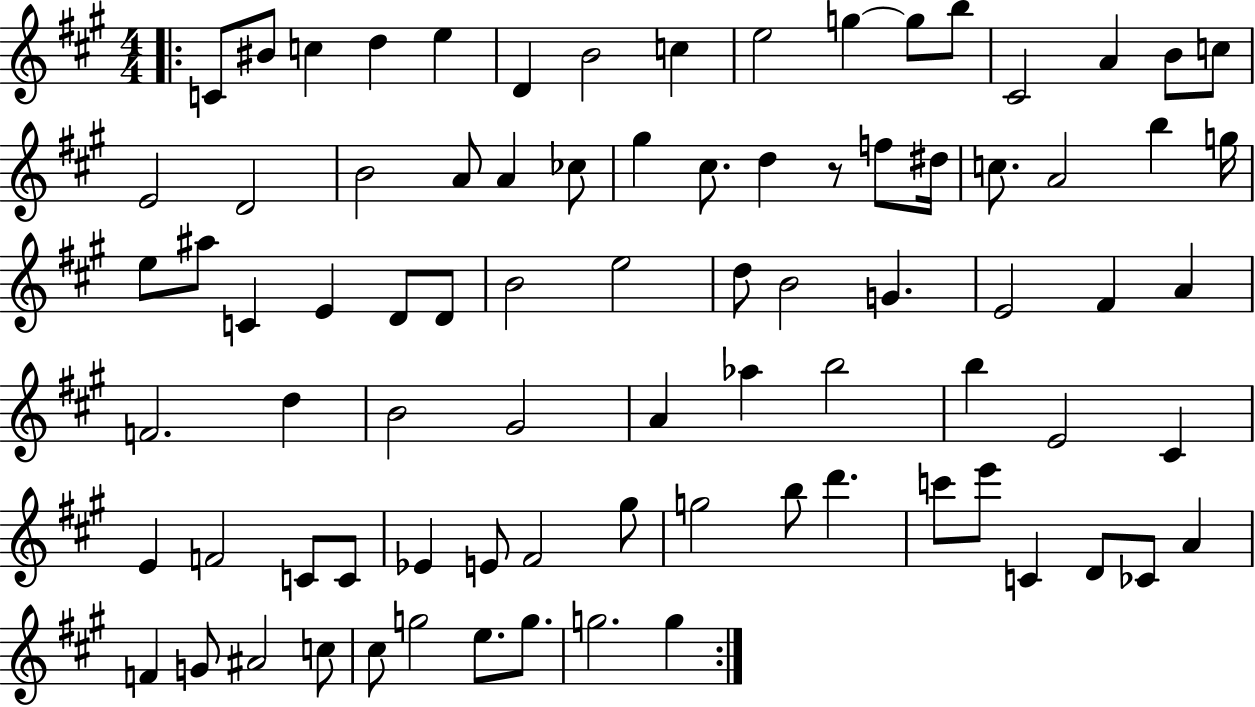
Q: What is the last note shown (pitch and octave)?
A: G5